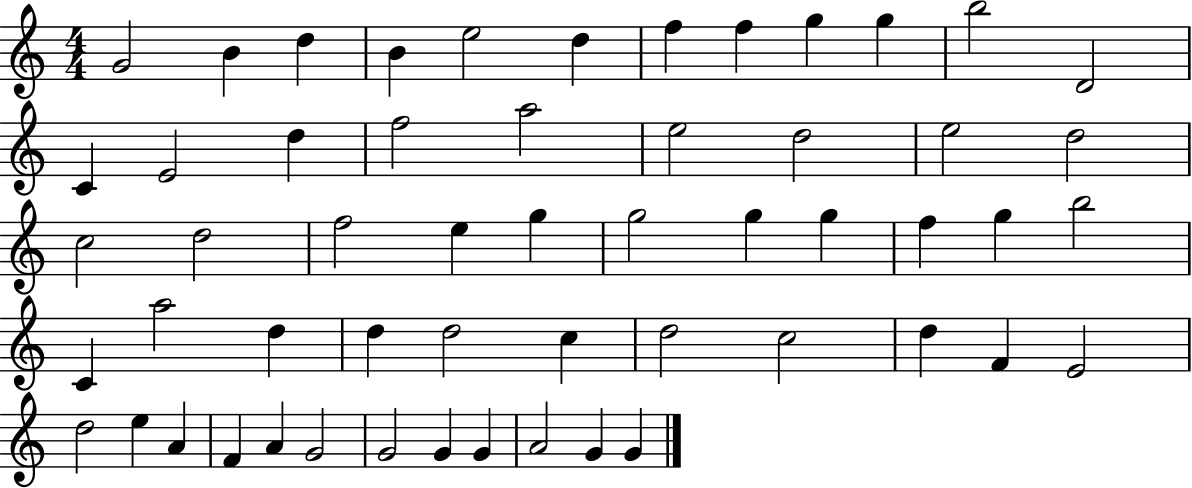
X:1
T:
M:4/4
L:1/8
K:C
G4 B2 d2 | B2 e4 d2 | f2 f2 g2 g2 | b4 D4 |
C2 E4 d2 | f4 a4 | e4 d4 | e4 d4 |
c4 d4 | f4 e2 g2 | g4 g2 g2 | f2 g2 b4 |
C2 a4 d2 | d2 d4 c2 | d4 c4 | d2 F2 E4 |
d4 e2 A2 | F2 A2 G4 | G4 G2 G2 | A4 G2 G2 |]